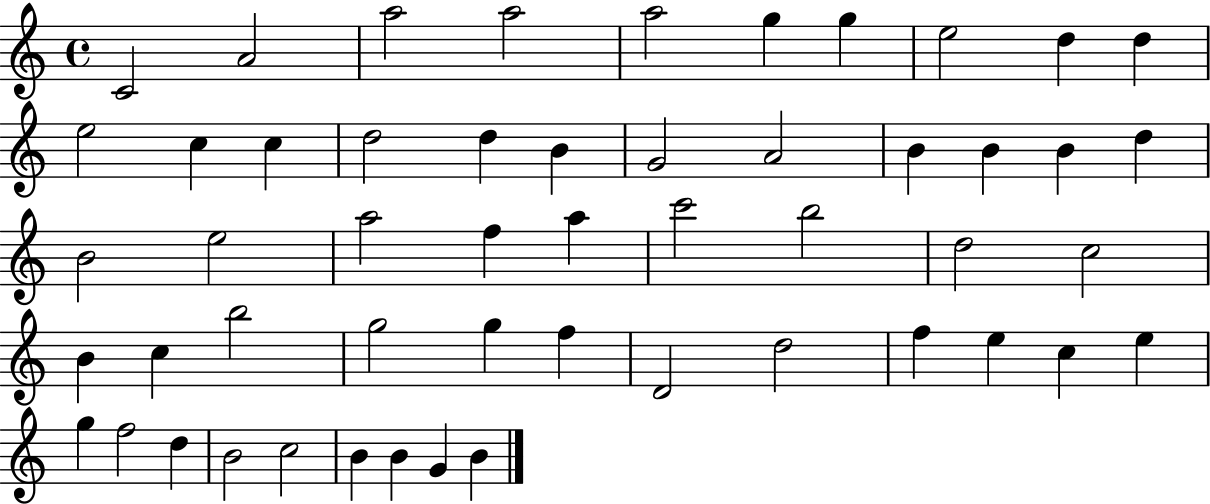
C4/h A4/h A5/h A5/h A5/h G5/q G5/q E5/h D5/q D5/q E5/h C5/q C5/q D5/h D5/q B4/q G4/h A4/h B4/q B4/q B4/q D5/q B4/h E5/h A5/h F5/q A5/q C6/h B5/h D5/h C5/h B4/q C5/q B5/h G5/h G5/q F5/q D4/h D5/h F5/q E5/q C5/q E5/q G5/q F5/h D5/q B4/h C5/h B4/q B4/q G4/q B4/q